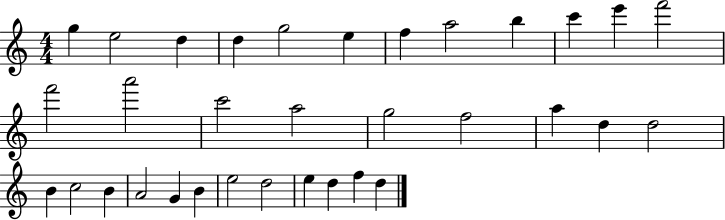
{
  \clef treble
  \numericTimeSignature
  \time 4/4
  \key c \major
  g''4 e''2 d''4 | d''4 g''2 e''4 | f''4 a''2 b''4 | c'''4 e'''4 f'''2 | \break f'''2 a'''2 | c'''2 a''2 | g''2 f''2 | a''4 d''4 d''2 | \break b'4 c''2 b'4 | a'2 g'4 b'4 | e''2 d''2 | e''4 d''4 f''4 d''4 | \break \bar "|."
}